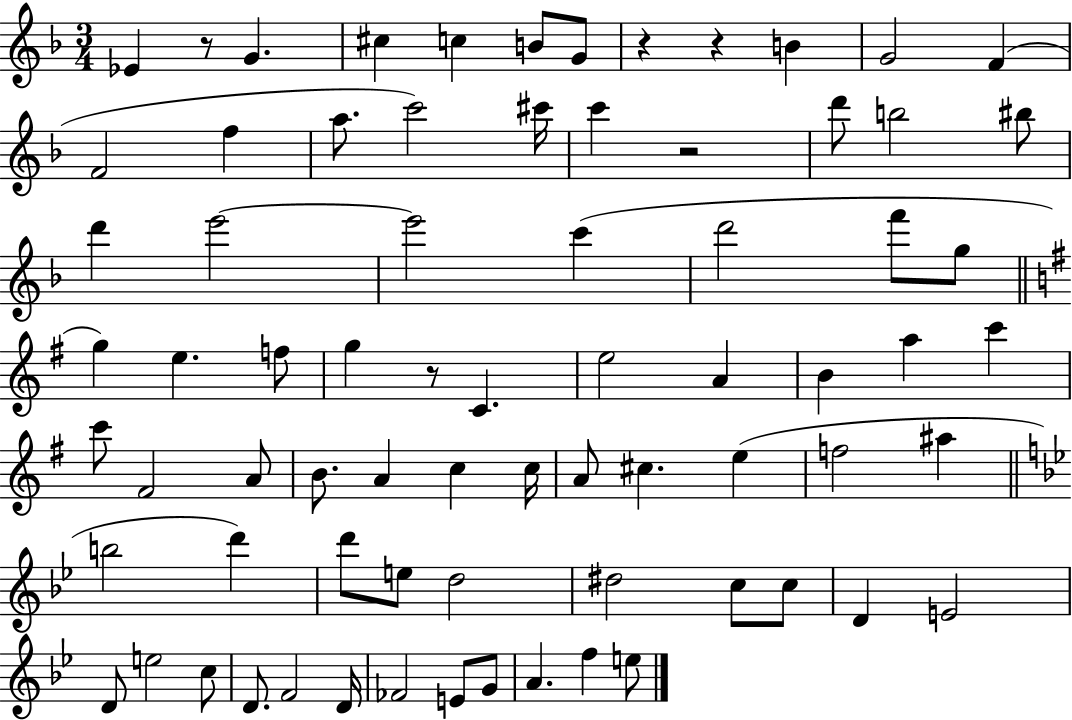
X:1
T:
M:3/4
L:1/8
K:F
_E2 z G3 | ^c2 =c2 =B G | z2 z2 =B2 | G4 (F2 |
F4 f2 | a3/2 c'4) ^c'/2 | c'2 z4 | d' =b4 ^b |
d'2 e'4- | e'4 (c'2 | d'4 f' g ||
K:Em
g2) e3 =f | g2 z C3 | e4 A2 | B2 a2 c'2 |
c' F4 A | B3/2 A2 c2 c/2 | A ^c3 (e2 | =f4 ^a2 ||
K:Gm
=b4 d'2) | d' =e d4 | ^d4 c c | D2 =E4 |
D =e4 c | D3/2 F4 D/2 | _F4 =E G | A3 f2 =e |]